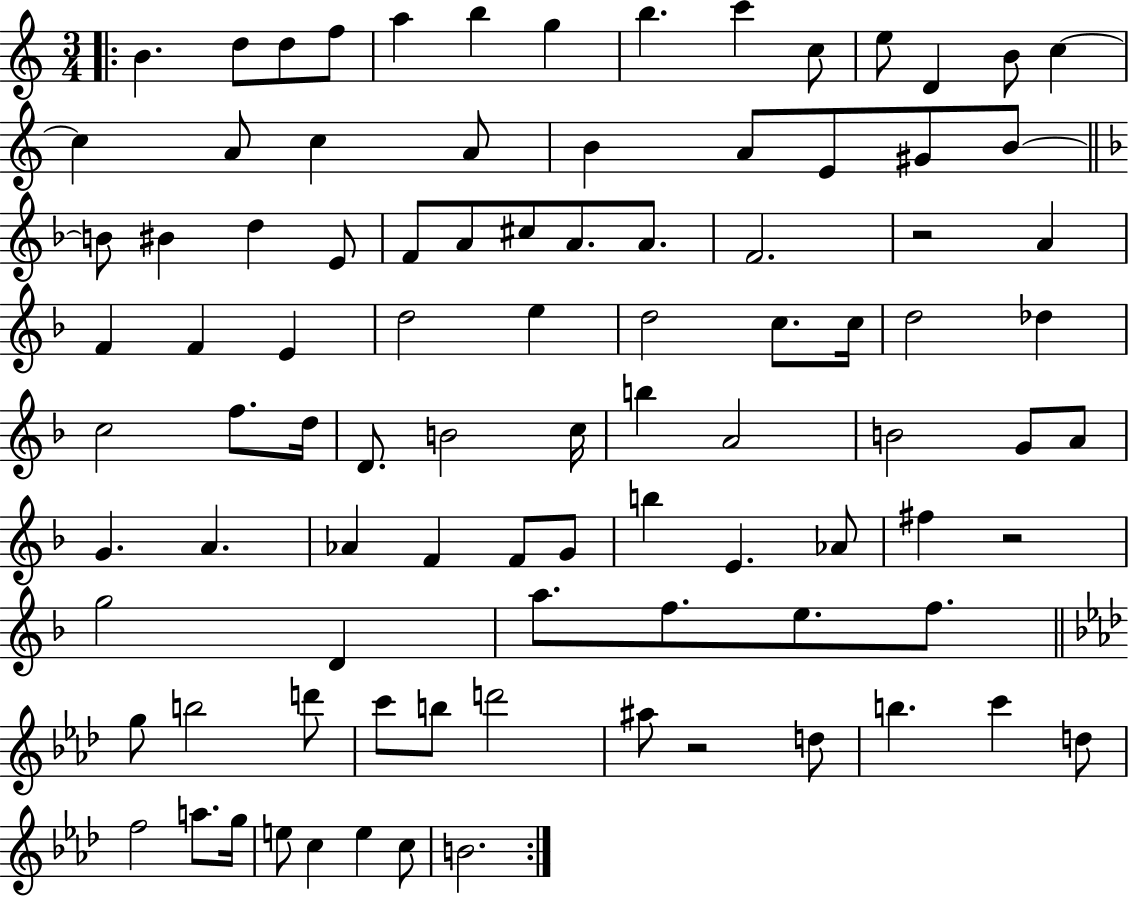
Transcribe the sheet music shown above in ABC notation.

X:1
T:
M:3/4
L:1/8
K:C
|: B3 d d f | a2 b2 g2 | b3 c'2 c | e D2 B c2- |
c2 A c2 A | B2 A E ^G B- ||
K:F
=B ^B2 d2 E | F A ^c A3/2 A3/2 | F6 | z4 A2 |
F2 F2 E2 | d4 e2 | d4 c3/2 c/2 | d4 _d2 |
c4 f3/2 d/2 | D3/2 =B4 c/2 | =b2 A4 | =B4 G A |
G3 A3 | _A2 F2 F G | =b2 E3 _A | ^f2 z4 |
g4 D2 | a3/2 f3/2 e3/2 f3/2 ||
K:Fm
g =b4 =d' | c' =b =d'4 | ^a z4 =d | =b3 c'2 =d |
f4 =a3/2 g/2 | =e c2 =e2 c | =B6 :|